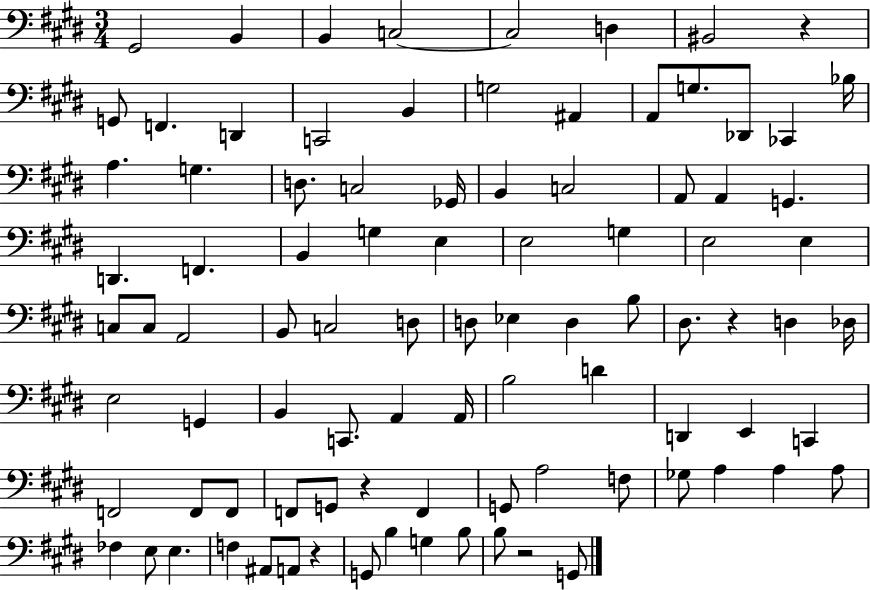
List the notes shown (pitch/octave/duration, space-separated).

G#2/h B2/q B2/q C3/h C3/h D3/q B#2/h R/q G2/e F2/q. D2/q C2/h B2/q G3/h A#2/q A2/e G3/e. Db2/e Cb2/q Bb3/s A3/q. G3/q. D3/e. C3/h Gb2/s B2/q C3/h A2/e A2/q G2/q. D2/q. F2/q. B2/q G3/q E3/q E3/h G3/q E3/h E3/q C3/e C3/e A2/h B2/e C3/h D3/e D3/e Eb3/q D3/q B3/e D#3/e. R/q D3/q Db3/s E3/h G2/q B2/q C2/e. A2/q A2/s B3/h D4/q D2/q E2/q C2/q F2/h F2/e F2/e F2/e G2/e R/q F2/q G2/e A3/h F3/e Gb3/e A3/q A3/q A3/e Fb3/q E3/e E3/q. F3/q A#2/e A2/e R/q G2/e B3/q G3/q B3/e B3/e R/h G2/e